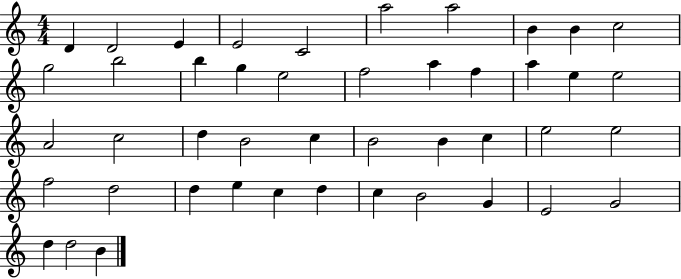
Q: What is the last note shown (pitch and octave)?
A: B4